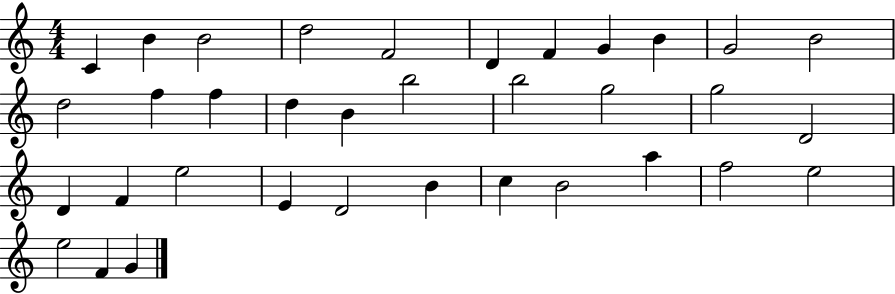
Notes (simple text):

C4/q B4/q B4/h D5/h F4/h D4/q F4/q G4/q B4/q G4/h B4/h D5/h F5/q F5/q D5/q B4/q B5/h B5/h G5/h G5/h D4/h D4/q F4/q E5/h E4/q D4/h B4/q C5/q B4/h A5/q F5/h E5/h E5/h F4/q G4/q